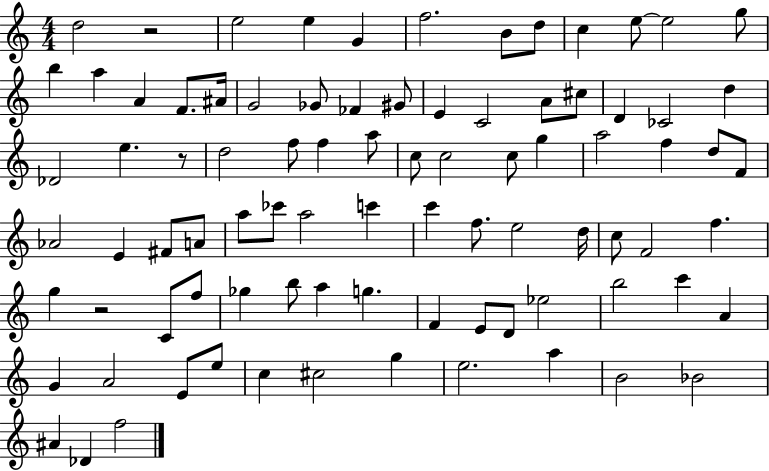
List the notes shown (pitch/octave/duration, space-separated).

D5/h R/h E5/h E5/q G4/q F5/h. B4/e D5/e C5/q E5/e E5/h G5/e B5/q A5/q A4/q F4/e. A#4/s G4/h Gb4/e Fb4/q G#4/e E4/q C4/h A4/e C#5/e D4/q Cb4/h D5/q Db4/h E5/q. R/e D5/h F5/e F5/q A5/e C5/e C5/h C5/e G5/q A5/h F5/q D5/e F4/e Ab4/h E4/q F#4/e A4/e A5/e Cb6/e A5/h C6/q C6/q F5/e. E5/h D5/s C5/e F4/h F5/q. G5/q R/h C4/e F5/e Gb5/q B5/e A5/q G5/q. F4/q E4/e D4/e Eb5/h B5/h C6/q A4/q G4/q A4/h E4/e E5/e C5/q C#5/h G5/q E5/h. A5/q B4/h Bb4/h A#4/q Db4/q F5/h